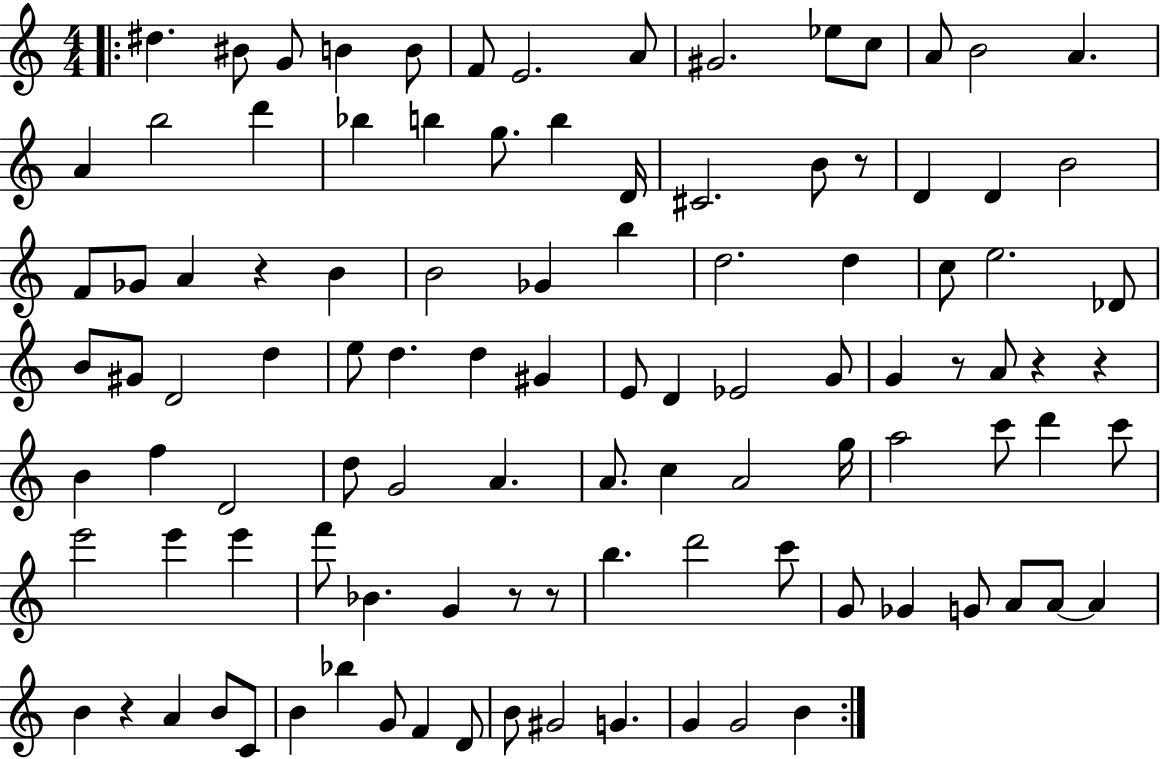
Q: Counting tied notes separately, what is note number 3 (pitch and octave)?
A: G4